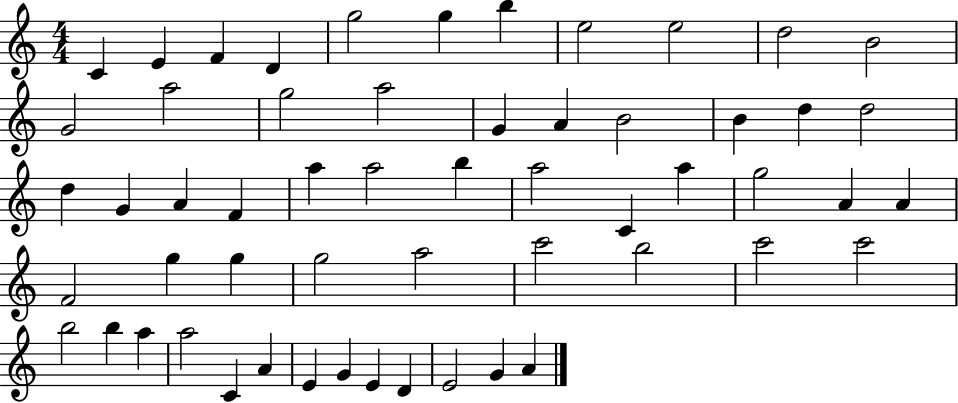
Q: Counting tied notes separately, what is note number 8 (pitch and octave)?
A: E5